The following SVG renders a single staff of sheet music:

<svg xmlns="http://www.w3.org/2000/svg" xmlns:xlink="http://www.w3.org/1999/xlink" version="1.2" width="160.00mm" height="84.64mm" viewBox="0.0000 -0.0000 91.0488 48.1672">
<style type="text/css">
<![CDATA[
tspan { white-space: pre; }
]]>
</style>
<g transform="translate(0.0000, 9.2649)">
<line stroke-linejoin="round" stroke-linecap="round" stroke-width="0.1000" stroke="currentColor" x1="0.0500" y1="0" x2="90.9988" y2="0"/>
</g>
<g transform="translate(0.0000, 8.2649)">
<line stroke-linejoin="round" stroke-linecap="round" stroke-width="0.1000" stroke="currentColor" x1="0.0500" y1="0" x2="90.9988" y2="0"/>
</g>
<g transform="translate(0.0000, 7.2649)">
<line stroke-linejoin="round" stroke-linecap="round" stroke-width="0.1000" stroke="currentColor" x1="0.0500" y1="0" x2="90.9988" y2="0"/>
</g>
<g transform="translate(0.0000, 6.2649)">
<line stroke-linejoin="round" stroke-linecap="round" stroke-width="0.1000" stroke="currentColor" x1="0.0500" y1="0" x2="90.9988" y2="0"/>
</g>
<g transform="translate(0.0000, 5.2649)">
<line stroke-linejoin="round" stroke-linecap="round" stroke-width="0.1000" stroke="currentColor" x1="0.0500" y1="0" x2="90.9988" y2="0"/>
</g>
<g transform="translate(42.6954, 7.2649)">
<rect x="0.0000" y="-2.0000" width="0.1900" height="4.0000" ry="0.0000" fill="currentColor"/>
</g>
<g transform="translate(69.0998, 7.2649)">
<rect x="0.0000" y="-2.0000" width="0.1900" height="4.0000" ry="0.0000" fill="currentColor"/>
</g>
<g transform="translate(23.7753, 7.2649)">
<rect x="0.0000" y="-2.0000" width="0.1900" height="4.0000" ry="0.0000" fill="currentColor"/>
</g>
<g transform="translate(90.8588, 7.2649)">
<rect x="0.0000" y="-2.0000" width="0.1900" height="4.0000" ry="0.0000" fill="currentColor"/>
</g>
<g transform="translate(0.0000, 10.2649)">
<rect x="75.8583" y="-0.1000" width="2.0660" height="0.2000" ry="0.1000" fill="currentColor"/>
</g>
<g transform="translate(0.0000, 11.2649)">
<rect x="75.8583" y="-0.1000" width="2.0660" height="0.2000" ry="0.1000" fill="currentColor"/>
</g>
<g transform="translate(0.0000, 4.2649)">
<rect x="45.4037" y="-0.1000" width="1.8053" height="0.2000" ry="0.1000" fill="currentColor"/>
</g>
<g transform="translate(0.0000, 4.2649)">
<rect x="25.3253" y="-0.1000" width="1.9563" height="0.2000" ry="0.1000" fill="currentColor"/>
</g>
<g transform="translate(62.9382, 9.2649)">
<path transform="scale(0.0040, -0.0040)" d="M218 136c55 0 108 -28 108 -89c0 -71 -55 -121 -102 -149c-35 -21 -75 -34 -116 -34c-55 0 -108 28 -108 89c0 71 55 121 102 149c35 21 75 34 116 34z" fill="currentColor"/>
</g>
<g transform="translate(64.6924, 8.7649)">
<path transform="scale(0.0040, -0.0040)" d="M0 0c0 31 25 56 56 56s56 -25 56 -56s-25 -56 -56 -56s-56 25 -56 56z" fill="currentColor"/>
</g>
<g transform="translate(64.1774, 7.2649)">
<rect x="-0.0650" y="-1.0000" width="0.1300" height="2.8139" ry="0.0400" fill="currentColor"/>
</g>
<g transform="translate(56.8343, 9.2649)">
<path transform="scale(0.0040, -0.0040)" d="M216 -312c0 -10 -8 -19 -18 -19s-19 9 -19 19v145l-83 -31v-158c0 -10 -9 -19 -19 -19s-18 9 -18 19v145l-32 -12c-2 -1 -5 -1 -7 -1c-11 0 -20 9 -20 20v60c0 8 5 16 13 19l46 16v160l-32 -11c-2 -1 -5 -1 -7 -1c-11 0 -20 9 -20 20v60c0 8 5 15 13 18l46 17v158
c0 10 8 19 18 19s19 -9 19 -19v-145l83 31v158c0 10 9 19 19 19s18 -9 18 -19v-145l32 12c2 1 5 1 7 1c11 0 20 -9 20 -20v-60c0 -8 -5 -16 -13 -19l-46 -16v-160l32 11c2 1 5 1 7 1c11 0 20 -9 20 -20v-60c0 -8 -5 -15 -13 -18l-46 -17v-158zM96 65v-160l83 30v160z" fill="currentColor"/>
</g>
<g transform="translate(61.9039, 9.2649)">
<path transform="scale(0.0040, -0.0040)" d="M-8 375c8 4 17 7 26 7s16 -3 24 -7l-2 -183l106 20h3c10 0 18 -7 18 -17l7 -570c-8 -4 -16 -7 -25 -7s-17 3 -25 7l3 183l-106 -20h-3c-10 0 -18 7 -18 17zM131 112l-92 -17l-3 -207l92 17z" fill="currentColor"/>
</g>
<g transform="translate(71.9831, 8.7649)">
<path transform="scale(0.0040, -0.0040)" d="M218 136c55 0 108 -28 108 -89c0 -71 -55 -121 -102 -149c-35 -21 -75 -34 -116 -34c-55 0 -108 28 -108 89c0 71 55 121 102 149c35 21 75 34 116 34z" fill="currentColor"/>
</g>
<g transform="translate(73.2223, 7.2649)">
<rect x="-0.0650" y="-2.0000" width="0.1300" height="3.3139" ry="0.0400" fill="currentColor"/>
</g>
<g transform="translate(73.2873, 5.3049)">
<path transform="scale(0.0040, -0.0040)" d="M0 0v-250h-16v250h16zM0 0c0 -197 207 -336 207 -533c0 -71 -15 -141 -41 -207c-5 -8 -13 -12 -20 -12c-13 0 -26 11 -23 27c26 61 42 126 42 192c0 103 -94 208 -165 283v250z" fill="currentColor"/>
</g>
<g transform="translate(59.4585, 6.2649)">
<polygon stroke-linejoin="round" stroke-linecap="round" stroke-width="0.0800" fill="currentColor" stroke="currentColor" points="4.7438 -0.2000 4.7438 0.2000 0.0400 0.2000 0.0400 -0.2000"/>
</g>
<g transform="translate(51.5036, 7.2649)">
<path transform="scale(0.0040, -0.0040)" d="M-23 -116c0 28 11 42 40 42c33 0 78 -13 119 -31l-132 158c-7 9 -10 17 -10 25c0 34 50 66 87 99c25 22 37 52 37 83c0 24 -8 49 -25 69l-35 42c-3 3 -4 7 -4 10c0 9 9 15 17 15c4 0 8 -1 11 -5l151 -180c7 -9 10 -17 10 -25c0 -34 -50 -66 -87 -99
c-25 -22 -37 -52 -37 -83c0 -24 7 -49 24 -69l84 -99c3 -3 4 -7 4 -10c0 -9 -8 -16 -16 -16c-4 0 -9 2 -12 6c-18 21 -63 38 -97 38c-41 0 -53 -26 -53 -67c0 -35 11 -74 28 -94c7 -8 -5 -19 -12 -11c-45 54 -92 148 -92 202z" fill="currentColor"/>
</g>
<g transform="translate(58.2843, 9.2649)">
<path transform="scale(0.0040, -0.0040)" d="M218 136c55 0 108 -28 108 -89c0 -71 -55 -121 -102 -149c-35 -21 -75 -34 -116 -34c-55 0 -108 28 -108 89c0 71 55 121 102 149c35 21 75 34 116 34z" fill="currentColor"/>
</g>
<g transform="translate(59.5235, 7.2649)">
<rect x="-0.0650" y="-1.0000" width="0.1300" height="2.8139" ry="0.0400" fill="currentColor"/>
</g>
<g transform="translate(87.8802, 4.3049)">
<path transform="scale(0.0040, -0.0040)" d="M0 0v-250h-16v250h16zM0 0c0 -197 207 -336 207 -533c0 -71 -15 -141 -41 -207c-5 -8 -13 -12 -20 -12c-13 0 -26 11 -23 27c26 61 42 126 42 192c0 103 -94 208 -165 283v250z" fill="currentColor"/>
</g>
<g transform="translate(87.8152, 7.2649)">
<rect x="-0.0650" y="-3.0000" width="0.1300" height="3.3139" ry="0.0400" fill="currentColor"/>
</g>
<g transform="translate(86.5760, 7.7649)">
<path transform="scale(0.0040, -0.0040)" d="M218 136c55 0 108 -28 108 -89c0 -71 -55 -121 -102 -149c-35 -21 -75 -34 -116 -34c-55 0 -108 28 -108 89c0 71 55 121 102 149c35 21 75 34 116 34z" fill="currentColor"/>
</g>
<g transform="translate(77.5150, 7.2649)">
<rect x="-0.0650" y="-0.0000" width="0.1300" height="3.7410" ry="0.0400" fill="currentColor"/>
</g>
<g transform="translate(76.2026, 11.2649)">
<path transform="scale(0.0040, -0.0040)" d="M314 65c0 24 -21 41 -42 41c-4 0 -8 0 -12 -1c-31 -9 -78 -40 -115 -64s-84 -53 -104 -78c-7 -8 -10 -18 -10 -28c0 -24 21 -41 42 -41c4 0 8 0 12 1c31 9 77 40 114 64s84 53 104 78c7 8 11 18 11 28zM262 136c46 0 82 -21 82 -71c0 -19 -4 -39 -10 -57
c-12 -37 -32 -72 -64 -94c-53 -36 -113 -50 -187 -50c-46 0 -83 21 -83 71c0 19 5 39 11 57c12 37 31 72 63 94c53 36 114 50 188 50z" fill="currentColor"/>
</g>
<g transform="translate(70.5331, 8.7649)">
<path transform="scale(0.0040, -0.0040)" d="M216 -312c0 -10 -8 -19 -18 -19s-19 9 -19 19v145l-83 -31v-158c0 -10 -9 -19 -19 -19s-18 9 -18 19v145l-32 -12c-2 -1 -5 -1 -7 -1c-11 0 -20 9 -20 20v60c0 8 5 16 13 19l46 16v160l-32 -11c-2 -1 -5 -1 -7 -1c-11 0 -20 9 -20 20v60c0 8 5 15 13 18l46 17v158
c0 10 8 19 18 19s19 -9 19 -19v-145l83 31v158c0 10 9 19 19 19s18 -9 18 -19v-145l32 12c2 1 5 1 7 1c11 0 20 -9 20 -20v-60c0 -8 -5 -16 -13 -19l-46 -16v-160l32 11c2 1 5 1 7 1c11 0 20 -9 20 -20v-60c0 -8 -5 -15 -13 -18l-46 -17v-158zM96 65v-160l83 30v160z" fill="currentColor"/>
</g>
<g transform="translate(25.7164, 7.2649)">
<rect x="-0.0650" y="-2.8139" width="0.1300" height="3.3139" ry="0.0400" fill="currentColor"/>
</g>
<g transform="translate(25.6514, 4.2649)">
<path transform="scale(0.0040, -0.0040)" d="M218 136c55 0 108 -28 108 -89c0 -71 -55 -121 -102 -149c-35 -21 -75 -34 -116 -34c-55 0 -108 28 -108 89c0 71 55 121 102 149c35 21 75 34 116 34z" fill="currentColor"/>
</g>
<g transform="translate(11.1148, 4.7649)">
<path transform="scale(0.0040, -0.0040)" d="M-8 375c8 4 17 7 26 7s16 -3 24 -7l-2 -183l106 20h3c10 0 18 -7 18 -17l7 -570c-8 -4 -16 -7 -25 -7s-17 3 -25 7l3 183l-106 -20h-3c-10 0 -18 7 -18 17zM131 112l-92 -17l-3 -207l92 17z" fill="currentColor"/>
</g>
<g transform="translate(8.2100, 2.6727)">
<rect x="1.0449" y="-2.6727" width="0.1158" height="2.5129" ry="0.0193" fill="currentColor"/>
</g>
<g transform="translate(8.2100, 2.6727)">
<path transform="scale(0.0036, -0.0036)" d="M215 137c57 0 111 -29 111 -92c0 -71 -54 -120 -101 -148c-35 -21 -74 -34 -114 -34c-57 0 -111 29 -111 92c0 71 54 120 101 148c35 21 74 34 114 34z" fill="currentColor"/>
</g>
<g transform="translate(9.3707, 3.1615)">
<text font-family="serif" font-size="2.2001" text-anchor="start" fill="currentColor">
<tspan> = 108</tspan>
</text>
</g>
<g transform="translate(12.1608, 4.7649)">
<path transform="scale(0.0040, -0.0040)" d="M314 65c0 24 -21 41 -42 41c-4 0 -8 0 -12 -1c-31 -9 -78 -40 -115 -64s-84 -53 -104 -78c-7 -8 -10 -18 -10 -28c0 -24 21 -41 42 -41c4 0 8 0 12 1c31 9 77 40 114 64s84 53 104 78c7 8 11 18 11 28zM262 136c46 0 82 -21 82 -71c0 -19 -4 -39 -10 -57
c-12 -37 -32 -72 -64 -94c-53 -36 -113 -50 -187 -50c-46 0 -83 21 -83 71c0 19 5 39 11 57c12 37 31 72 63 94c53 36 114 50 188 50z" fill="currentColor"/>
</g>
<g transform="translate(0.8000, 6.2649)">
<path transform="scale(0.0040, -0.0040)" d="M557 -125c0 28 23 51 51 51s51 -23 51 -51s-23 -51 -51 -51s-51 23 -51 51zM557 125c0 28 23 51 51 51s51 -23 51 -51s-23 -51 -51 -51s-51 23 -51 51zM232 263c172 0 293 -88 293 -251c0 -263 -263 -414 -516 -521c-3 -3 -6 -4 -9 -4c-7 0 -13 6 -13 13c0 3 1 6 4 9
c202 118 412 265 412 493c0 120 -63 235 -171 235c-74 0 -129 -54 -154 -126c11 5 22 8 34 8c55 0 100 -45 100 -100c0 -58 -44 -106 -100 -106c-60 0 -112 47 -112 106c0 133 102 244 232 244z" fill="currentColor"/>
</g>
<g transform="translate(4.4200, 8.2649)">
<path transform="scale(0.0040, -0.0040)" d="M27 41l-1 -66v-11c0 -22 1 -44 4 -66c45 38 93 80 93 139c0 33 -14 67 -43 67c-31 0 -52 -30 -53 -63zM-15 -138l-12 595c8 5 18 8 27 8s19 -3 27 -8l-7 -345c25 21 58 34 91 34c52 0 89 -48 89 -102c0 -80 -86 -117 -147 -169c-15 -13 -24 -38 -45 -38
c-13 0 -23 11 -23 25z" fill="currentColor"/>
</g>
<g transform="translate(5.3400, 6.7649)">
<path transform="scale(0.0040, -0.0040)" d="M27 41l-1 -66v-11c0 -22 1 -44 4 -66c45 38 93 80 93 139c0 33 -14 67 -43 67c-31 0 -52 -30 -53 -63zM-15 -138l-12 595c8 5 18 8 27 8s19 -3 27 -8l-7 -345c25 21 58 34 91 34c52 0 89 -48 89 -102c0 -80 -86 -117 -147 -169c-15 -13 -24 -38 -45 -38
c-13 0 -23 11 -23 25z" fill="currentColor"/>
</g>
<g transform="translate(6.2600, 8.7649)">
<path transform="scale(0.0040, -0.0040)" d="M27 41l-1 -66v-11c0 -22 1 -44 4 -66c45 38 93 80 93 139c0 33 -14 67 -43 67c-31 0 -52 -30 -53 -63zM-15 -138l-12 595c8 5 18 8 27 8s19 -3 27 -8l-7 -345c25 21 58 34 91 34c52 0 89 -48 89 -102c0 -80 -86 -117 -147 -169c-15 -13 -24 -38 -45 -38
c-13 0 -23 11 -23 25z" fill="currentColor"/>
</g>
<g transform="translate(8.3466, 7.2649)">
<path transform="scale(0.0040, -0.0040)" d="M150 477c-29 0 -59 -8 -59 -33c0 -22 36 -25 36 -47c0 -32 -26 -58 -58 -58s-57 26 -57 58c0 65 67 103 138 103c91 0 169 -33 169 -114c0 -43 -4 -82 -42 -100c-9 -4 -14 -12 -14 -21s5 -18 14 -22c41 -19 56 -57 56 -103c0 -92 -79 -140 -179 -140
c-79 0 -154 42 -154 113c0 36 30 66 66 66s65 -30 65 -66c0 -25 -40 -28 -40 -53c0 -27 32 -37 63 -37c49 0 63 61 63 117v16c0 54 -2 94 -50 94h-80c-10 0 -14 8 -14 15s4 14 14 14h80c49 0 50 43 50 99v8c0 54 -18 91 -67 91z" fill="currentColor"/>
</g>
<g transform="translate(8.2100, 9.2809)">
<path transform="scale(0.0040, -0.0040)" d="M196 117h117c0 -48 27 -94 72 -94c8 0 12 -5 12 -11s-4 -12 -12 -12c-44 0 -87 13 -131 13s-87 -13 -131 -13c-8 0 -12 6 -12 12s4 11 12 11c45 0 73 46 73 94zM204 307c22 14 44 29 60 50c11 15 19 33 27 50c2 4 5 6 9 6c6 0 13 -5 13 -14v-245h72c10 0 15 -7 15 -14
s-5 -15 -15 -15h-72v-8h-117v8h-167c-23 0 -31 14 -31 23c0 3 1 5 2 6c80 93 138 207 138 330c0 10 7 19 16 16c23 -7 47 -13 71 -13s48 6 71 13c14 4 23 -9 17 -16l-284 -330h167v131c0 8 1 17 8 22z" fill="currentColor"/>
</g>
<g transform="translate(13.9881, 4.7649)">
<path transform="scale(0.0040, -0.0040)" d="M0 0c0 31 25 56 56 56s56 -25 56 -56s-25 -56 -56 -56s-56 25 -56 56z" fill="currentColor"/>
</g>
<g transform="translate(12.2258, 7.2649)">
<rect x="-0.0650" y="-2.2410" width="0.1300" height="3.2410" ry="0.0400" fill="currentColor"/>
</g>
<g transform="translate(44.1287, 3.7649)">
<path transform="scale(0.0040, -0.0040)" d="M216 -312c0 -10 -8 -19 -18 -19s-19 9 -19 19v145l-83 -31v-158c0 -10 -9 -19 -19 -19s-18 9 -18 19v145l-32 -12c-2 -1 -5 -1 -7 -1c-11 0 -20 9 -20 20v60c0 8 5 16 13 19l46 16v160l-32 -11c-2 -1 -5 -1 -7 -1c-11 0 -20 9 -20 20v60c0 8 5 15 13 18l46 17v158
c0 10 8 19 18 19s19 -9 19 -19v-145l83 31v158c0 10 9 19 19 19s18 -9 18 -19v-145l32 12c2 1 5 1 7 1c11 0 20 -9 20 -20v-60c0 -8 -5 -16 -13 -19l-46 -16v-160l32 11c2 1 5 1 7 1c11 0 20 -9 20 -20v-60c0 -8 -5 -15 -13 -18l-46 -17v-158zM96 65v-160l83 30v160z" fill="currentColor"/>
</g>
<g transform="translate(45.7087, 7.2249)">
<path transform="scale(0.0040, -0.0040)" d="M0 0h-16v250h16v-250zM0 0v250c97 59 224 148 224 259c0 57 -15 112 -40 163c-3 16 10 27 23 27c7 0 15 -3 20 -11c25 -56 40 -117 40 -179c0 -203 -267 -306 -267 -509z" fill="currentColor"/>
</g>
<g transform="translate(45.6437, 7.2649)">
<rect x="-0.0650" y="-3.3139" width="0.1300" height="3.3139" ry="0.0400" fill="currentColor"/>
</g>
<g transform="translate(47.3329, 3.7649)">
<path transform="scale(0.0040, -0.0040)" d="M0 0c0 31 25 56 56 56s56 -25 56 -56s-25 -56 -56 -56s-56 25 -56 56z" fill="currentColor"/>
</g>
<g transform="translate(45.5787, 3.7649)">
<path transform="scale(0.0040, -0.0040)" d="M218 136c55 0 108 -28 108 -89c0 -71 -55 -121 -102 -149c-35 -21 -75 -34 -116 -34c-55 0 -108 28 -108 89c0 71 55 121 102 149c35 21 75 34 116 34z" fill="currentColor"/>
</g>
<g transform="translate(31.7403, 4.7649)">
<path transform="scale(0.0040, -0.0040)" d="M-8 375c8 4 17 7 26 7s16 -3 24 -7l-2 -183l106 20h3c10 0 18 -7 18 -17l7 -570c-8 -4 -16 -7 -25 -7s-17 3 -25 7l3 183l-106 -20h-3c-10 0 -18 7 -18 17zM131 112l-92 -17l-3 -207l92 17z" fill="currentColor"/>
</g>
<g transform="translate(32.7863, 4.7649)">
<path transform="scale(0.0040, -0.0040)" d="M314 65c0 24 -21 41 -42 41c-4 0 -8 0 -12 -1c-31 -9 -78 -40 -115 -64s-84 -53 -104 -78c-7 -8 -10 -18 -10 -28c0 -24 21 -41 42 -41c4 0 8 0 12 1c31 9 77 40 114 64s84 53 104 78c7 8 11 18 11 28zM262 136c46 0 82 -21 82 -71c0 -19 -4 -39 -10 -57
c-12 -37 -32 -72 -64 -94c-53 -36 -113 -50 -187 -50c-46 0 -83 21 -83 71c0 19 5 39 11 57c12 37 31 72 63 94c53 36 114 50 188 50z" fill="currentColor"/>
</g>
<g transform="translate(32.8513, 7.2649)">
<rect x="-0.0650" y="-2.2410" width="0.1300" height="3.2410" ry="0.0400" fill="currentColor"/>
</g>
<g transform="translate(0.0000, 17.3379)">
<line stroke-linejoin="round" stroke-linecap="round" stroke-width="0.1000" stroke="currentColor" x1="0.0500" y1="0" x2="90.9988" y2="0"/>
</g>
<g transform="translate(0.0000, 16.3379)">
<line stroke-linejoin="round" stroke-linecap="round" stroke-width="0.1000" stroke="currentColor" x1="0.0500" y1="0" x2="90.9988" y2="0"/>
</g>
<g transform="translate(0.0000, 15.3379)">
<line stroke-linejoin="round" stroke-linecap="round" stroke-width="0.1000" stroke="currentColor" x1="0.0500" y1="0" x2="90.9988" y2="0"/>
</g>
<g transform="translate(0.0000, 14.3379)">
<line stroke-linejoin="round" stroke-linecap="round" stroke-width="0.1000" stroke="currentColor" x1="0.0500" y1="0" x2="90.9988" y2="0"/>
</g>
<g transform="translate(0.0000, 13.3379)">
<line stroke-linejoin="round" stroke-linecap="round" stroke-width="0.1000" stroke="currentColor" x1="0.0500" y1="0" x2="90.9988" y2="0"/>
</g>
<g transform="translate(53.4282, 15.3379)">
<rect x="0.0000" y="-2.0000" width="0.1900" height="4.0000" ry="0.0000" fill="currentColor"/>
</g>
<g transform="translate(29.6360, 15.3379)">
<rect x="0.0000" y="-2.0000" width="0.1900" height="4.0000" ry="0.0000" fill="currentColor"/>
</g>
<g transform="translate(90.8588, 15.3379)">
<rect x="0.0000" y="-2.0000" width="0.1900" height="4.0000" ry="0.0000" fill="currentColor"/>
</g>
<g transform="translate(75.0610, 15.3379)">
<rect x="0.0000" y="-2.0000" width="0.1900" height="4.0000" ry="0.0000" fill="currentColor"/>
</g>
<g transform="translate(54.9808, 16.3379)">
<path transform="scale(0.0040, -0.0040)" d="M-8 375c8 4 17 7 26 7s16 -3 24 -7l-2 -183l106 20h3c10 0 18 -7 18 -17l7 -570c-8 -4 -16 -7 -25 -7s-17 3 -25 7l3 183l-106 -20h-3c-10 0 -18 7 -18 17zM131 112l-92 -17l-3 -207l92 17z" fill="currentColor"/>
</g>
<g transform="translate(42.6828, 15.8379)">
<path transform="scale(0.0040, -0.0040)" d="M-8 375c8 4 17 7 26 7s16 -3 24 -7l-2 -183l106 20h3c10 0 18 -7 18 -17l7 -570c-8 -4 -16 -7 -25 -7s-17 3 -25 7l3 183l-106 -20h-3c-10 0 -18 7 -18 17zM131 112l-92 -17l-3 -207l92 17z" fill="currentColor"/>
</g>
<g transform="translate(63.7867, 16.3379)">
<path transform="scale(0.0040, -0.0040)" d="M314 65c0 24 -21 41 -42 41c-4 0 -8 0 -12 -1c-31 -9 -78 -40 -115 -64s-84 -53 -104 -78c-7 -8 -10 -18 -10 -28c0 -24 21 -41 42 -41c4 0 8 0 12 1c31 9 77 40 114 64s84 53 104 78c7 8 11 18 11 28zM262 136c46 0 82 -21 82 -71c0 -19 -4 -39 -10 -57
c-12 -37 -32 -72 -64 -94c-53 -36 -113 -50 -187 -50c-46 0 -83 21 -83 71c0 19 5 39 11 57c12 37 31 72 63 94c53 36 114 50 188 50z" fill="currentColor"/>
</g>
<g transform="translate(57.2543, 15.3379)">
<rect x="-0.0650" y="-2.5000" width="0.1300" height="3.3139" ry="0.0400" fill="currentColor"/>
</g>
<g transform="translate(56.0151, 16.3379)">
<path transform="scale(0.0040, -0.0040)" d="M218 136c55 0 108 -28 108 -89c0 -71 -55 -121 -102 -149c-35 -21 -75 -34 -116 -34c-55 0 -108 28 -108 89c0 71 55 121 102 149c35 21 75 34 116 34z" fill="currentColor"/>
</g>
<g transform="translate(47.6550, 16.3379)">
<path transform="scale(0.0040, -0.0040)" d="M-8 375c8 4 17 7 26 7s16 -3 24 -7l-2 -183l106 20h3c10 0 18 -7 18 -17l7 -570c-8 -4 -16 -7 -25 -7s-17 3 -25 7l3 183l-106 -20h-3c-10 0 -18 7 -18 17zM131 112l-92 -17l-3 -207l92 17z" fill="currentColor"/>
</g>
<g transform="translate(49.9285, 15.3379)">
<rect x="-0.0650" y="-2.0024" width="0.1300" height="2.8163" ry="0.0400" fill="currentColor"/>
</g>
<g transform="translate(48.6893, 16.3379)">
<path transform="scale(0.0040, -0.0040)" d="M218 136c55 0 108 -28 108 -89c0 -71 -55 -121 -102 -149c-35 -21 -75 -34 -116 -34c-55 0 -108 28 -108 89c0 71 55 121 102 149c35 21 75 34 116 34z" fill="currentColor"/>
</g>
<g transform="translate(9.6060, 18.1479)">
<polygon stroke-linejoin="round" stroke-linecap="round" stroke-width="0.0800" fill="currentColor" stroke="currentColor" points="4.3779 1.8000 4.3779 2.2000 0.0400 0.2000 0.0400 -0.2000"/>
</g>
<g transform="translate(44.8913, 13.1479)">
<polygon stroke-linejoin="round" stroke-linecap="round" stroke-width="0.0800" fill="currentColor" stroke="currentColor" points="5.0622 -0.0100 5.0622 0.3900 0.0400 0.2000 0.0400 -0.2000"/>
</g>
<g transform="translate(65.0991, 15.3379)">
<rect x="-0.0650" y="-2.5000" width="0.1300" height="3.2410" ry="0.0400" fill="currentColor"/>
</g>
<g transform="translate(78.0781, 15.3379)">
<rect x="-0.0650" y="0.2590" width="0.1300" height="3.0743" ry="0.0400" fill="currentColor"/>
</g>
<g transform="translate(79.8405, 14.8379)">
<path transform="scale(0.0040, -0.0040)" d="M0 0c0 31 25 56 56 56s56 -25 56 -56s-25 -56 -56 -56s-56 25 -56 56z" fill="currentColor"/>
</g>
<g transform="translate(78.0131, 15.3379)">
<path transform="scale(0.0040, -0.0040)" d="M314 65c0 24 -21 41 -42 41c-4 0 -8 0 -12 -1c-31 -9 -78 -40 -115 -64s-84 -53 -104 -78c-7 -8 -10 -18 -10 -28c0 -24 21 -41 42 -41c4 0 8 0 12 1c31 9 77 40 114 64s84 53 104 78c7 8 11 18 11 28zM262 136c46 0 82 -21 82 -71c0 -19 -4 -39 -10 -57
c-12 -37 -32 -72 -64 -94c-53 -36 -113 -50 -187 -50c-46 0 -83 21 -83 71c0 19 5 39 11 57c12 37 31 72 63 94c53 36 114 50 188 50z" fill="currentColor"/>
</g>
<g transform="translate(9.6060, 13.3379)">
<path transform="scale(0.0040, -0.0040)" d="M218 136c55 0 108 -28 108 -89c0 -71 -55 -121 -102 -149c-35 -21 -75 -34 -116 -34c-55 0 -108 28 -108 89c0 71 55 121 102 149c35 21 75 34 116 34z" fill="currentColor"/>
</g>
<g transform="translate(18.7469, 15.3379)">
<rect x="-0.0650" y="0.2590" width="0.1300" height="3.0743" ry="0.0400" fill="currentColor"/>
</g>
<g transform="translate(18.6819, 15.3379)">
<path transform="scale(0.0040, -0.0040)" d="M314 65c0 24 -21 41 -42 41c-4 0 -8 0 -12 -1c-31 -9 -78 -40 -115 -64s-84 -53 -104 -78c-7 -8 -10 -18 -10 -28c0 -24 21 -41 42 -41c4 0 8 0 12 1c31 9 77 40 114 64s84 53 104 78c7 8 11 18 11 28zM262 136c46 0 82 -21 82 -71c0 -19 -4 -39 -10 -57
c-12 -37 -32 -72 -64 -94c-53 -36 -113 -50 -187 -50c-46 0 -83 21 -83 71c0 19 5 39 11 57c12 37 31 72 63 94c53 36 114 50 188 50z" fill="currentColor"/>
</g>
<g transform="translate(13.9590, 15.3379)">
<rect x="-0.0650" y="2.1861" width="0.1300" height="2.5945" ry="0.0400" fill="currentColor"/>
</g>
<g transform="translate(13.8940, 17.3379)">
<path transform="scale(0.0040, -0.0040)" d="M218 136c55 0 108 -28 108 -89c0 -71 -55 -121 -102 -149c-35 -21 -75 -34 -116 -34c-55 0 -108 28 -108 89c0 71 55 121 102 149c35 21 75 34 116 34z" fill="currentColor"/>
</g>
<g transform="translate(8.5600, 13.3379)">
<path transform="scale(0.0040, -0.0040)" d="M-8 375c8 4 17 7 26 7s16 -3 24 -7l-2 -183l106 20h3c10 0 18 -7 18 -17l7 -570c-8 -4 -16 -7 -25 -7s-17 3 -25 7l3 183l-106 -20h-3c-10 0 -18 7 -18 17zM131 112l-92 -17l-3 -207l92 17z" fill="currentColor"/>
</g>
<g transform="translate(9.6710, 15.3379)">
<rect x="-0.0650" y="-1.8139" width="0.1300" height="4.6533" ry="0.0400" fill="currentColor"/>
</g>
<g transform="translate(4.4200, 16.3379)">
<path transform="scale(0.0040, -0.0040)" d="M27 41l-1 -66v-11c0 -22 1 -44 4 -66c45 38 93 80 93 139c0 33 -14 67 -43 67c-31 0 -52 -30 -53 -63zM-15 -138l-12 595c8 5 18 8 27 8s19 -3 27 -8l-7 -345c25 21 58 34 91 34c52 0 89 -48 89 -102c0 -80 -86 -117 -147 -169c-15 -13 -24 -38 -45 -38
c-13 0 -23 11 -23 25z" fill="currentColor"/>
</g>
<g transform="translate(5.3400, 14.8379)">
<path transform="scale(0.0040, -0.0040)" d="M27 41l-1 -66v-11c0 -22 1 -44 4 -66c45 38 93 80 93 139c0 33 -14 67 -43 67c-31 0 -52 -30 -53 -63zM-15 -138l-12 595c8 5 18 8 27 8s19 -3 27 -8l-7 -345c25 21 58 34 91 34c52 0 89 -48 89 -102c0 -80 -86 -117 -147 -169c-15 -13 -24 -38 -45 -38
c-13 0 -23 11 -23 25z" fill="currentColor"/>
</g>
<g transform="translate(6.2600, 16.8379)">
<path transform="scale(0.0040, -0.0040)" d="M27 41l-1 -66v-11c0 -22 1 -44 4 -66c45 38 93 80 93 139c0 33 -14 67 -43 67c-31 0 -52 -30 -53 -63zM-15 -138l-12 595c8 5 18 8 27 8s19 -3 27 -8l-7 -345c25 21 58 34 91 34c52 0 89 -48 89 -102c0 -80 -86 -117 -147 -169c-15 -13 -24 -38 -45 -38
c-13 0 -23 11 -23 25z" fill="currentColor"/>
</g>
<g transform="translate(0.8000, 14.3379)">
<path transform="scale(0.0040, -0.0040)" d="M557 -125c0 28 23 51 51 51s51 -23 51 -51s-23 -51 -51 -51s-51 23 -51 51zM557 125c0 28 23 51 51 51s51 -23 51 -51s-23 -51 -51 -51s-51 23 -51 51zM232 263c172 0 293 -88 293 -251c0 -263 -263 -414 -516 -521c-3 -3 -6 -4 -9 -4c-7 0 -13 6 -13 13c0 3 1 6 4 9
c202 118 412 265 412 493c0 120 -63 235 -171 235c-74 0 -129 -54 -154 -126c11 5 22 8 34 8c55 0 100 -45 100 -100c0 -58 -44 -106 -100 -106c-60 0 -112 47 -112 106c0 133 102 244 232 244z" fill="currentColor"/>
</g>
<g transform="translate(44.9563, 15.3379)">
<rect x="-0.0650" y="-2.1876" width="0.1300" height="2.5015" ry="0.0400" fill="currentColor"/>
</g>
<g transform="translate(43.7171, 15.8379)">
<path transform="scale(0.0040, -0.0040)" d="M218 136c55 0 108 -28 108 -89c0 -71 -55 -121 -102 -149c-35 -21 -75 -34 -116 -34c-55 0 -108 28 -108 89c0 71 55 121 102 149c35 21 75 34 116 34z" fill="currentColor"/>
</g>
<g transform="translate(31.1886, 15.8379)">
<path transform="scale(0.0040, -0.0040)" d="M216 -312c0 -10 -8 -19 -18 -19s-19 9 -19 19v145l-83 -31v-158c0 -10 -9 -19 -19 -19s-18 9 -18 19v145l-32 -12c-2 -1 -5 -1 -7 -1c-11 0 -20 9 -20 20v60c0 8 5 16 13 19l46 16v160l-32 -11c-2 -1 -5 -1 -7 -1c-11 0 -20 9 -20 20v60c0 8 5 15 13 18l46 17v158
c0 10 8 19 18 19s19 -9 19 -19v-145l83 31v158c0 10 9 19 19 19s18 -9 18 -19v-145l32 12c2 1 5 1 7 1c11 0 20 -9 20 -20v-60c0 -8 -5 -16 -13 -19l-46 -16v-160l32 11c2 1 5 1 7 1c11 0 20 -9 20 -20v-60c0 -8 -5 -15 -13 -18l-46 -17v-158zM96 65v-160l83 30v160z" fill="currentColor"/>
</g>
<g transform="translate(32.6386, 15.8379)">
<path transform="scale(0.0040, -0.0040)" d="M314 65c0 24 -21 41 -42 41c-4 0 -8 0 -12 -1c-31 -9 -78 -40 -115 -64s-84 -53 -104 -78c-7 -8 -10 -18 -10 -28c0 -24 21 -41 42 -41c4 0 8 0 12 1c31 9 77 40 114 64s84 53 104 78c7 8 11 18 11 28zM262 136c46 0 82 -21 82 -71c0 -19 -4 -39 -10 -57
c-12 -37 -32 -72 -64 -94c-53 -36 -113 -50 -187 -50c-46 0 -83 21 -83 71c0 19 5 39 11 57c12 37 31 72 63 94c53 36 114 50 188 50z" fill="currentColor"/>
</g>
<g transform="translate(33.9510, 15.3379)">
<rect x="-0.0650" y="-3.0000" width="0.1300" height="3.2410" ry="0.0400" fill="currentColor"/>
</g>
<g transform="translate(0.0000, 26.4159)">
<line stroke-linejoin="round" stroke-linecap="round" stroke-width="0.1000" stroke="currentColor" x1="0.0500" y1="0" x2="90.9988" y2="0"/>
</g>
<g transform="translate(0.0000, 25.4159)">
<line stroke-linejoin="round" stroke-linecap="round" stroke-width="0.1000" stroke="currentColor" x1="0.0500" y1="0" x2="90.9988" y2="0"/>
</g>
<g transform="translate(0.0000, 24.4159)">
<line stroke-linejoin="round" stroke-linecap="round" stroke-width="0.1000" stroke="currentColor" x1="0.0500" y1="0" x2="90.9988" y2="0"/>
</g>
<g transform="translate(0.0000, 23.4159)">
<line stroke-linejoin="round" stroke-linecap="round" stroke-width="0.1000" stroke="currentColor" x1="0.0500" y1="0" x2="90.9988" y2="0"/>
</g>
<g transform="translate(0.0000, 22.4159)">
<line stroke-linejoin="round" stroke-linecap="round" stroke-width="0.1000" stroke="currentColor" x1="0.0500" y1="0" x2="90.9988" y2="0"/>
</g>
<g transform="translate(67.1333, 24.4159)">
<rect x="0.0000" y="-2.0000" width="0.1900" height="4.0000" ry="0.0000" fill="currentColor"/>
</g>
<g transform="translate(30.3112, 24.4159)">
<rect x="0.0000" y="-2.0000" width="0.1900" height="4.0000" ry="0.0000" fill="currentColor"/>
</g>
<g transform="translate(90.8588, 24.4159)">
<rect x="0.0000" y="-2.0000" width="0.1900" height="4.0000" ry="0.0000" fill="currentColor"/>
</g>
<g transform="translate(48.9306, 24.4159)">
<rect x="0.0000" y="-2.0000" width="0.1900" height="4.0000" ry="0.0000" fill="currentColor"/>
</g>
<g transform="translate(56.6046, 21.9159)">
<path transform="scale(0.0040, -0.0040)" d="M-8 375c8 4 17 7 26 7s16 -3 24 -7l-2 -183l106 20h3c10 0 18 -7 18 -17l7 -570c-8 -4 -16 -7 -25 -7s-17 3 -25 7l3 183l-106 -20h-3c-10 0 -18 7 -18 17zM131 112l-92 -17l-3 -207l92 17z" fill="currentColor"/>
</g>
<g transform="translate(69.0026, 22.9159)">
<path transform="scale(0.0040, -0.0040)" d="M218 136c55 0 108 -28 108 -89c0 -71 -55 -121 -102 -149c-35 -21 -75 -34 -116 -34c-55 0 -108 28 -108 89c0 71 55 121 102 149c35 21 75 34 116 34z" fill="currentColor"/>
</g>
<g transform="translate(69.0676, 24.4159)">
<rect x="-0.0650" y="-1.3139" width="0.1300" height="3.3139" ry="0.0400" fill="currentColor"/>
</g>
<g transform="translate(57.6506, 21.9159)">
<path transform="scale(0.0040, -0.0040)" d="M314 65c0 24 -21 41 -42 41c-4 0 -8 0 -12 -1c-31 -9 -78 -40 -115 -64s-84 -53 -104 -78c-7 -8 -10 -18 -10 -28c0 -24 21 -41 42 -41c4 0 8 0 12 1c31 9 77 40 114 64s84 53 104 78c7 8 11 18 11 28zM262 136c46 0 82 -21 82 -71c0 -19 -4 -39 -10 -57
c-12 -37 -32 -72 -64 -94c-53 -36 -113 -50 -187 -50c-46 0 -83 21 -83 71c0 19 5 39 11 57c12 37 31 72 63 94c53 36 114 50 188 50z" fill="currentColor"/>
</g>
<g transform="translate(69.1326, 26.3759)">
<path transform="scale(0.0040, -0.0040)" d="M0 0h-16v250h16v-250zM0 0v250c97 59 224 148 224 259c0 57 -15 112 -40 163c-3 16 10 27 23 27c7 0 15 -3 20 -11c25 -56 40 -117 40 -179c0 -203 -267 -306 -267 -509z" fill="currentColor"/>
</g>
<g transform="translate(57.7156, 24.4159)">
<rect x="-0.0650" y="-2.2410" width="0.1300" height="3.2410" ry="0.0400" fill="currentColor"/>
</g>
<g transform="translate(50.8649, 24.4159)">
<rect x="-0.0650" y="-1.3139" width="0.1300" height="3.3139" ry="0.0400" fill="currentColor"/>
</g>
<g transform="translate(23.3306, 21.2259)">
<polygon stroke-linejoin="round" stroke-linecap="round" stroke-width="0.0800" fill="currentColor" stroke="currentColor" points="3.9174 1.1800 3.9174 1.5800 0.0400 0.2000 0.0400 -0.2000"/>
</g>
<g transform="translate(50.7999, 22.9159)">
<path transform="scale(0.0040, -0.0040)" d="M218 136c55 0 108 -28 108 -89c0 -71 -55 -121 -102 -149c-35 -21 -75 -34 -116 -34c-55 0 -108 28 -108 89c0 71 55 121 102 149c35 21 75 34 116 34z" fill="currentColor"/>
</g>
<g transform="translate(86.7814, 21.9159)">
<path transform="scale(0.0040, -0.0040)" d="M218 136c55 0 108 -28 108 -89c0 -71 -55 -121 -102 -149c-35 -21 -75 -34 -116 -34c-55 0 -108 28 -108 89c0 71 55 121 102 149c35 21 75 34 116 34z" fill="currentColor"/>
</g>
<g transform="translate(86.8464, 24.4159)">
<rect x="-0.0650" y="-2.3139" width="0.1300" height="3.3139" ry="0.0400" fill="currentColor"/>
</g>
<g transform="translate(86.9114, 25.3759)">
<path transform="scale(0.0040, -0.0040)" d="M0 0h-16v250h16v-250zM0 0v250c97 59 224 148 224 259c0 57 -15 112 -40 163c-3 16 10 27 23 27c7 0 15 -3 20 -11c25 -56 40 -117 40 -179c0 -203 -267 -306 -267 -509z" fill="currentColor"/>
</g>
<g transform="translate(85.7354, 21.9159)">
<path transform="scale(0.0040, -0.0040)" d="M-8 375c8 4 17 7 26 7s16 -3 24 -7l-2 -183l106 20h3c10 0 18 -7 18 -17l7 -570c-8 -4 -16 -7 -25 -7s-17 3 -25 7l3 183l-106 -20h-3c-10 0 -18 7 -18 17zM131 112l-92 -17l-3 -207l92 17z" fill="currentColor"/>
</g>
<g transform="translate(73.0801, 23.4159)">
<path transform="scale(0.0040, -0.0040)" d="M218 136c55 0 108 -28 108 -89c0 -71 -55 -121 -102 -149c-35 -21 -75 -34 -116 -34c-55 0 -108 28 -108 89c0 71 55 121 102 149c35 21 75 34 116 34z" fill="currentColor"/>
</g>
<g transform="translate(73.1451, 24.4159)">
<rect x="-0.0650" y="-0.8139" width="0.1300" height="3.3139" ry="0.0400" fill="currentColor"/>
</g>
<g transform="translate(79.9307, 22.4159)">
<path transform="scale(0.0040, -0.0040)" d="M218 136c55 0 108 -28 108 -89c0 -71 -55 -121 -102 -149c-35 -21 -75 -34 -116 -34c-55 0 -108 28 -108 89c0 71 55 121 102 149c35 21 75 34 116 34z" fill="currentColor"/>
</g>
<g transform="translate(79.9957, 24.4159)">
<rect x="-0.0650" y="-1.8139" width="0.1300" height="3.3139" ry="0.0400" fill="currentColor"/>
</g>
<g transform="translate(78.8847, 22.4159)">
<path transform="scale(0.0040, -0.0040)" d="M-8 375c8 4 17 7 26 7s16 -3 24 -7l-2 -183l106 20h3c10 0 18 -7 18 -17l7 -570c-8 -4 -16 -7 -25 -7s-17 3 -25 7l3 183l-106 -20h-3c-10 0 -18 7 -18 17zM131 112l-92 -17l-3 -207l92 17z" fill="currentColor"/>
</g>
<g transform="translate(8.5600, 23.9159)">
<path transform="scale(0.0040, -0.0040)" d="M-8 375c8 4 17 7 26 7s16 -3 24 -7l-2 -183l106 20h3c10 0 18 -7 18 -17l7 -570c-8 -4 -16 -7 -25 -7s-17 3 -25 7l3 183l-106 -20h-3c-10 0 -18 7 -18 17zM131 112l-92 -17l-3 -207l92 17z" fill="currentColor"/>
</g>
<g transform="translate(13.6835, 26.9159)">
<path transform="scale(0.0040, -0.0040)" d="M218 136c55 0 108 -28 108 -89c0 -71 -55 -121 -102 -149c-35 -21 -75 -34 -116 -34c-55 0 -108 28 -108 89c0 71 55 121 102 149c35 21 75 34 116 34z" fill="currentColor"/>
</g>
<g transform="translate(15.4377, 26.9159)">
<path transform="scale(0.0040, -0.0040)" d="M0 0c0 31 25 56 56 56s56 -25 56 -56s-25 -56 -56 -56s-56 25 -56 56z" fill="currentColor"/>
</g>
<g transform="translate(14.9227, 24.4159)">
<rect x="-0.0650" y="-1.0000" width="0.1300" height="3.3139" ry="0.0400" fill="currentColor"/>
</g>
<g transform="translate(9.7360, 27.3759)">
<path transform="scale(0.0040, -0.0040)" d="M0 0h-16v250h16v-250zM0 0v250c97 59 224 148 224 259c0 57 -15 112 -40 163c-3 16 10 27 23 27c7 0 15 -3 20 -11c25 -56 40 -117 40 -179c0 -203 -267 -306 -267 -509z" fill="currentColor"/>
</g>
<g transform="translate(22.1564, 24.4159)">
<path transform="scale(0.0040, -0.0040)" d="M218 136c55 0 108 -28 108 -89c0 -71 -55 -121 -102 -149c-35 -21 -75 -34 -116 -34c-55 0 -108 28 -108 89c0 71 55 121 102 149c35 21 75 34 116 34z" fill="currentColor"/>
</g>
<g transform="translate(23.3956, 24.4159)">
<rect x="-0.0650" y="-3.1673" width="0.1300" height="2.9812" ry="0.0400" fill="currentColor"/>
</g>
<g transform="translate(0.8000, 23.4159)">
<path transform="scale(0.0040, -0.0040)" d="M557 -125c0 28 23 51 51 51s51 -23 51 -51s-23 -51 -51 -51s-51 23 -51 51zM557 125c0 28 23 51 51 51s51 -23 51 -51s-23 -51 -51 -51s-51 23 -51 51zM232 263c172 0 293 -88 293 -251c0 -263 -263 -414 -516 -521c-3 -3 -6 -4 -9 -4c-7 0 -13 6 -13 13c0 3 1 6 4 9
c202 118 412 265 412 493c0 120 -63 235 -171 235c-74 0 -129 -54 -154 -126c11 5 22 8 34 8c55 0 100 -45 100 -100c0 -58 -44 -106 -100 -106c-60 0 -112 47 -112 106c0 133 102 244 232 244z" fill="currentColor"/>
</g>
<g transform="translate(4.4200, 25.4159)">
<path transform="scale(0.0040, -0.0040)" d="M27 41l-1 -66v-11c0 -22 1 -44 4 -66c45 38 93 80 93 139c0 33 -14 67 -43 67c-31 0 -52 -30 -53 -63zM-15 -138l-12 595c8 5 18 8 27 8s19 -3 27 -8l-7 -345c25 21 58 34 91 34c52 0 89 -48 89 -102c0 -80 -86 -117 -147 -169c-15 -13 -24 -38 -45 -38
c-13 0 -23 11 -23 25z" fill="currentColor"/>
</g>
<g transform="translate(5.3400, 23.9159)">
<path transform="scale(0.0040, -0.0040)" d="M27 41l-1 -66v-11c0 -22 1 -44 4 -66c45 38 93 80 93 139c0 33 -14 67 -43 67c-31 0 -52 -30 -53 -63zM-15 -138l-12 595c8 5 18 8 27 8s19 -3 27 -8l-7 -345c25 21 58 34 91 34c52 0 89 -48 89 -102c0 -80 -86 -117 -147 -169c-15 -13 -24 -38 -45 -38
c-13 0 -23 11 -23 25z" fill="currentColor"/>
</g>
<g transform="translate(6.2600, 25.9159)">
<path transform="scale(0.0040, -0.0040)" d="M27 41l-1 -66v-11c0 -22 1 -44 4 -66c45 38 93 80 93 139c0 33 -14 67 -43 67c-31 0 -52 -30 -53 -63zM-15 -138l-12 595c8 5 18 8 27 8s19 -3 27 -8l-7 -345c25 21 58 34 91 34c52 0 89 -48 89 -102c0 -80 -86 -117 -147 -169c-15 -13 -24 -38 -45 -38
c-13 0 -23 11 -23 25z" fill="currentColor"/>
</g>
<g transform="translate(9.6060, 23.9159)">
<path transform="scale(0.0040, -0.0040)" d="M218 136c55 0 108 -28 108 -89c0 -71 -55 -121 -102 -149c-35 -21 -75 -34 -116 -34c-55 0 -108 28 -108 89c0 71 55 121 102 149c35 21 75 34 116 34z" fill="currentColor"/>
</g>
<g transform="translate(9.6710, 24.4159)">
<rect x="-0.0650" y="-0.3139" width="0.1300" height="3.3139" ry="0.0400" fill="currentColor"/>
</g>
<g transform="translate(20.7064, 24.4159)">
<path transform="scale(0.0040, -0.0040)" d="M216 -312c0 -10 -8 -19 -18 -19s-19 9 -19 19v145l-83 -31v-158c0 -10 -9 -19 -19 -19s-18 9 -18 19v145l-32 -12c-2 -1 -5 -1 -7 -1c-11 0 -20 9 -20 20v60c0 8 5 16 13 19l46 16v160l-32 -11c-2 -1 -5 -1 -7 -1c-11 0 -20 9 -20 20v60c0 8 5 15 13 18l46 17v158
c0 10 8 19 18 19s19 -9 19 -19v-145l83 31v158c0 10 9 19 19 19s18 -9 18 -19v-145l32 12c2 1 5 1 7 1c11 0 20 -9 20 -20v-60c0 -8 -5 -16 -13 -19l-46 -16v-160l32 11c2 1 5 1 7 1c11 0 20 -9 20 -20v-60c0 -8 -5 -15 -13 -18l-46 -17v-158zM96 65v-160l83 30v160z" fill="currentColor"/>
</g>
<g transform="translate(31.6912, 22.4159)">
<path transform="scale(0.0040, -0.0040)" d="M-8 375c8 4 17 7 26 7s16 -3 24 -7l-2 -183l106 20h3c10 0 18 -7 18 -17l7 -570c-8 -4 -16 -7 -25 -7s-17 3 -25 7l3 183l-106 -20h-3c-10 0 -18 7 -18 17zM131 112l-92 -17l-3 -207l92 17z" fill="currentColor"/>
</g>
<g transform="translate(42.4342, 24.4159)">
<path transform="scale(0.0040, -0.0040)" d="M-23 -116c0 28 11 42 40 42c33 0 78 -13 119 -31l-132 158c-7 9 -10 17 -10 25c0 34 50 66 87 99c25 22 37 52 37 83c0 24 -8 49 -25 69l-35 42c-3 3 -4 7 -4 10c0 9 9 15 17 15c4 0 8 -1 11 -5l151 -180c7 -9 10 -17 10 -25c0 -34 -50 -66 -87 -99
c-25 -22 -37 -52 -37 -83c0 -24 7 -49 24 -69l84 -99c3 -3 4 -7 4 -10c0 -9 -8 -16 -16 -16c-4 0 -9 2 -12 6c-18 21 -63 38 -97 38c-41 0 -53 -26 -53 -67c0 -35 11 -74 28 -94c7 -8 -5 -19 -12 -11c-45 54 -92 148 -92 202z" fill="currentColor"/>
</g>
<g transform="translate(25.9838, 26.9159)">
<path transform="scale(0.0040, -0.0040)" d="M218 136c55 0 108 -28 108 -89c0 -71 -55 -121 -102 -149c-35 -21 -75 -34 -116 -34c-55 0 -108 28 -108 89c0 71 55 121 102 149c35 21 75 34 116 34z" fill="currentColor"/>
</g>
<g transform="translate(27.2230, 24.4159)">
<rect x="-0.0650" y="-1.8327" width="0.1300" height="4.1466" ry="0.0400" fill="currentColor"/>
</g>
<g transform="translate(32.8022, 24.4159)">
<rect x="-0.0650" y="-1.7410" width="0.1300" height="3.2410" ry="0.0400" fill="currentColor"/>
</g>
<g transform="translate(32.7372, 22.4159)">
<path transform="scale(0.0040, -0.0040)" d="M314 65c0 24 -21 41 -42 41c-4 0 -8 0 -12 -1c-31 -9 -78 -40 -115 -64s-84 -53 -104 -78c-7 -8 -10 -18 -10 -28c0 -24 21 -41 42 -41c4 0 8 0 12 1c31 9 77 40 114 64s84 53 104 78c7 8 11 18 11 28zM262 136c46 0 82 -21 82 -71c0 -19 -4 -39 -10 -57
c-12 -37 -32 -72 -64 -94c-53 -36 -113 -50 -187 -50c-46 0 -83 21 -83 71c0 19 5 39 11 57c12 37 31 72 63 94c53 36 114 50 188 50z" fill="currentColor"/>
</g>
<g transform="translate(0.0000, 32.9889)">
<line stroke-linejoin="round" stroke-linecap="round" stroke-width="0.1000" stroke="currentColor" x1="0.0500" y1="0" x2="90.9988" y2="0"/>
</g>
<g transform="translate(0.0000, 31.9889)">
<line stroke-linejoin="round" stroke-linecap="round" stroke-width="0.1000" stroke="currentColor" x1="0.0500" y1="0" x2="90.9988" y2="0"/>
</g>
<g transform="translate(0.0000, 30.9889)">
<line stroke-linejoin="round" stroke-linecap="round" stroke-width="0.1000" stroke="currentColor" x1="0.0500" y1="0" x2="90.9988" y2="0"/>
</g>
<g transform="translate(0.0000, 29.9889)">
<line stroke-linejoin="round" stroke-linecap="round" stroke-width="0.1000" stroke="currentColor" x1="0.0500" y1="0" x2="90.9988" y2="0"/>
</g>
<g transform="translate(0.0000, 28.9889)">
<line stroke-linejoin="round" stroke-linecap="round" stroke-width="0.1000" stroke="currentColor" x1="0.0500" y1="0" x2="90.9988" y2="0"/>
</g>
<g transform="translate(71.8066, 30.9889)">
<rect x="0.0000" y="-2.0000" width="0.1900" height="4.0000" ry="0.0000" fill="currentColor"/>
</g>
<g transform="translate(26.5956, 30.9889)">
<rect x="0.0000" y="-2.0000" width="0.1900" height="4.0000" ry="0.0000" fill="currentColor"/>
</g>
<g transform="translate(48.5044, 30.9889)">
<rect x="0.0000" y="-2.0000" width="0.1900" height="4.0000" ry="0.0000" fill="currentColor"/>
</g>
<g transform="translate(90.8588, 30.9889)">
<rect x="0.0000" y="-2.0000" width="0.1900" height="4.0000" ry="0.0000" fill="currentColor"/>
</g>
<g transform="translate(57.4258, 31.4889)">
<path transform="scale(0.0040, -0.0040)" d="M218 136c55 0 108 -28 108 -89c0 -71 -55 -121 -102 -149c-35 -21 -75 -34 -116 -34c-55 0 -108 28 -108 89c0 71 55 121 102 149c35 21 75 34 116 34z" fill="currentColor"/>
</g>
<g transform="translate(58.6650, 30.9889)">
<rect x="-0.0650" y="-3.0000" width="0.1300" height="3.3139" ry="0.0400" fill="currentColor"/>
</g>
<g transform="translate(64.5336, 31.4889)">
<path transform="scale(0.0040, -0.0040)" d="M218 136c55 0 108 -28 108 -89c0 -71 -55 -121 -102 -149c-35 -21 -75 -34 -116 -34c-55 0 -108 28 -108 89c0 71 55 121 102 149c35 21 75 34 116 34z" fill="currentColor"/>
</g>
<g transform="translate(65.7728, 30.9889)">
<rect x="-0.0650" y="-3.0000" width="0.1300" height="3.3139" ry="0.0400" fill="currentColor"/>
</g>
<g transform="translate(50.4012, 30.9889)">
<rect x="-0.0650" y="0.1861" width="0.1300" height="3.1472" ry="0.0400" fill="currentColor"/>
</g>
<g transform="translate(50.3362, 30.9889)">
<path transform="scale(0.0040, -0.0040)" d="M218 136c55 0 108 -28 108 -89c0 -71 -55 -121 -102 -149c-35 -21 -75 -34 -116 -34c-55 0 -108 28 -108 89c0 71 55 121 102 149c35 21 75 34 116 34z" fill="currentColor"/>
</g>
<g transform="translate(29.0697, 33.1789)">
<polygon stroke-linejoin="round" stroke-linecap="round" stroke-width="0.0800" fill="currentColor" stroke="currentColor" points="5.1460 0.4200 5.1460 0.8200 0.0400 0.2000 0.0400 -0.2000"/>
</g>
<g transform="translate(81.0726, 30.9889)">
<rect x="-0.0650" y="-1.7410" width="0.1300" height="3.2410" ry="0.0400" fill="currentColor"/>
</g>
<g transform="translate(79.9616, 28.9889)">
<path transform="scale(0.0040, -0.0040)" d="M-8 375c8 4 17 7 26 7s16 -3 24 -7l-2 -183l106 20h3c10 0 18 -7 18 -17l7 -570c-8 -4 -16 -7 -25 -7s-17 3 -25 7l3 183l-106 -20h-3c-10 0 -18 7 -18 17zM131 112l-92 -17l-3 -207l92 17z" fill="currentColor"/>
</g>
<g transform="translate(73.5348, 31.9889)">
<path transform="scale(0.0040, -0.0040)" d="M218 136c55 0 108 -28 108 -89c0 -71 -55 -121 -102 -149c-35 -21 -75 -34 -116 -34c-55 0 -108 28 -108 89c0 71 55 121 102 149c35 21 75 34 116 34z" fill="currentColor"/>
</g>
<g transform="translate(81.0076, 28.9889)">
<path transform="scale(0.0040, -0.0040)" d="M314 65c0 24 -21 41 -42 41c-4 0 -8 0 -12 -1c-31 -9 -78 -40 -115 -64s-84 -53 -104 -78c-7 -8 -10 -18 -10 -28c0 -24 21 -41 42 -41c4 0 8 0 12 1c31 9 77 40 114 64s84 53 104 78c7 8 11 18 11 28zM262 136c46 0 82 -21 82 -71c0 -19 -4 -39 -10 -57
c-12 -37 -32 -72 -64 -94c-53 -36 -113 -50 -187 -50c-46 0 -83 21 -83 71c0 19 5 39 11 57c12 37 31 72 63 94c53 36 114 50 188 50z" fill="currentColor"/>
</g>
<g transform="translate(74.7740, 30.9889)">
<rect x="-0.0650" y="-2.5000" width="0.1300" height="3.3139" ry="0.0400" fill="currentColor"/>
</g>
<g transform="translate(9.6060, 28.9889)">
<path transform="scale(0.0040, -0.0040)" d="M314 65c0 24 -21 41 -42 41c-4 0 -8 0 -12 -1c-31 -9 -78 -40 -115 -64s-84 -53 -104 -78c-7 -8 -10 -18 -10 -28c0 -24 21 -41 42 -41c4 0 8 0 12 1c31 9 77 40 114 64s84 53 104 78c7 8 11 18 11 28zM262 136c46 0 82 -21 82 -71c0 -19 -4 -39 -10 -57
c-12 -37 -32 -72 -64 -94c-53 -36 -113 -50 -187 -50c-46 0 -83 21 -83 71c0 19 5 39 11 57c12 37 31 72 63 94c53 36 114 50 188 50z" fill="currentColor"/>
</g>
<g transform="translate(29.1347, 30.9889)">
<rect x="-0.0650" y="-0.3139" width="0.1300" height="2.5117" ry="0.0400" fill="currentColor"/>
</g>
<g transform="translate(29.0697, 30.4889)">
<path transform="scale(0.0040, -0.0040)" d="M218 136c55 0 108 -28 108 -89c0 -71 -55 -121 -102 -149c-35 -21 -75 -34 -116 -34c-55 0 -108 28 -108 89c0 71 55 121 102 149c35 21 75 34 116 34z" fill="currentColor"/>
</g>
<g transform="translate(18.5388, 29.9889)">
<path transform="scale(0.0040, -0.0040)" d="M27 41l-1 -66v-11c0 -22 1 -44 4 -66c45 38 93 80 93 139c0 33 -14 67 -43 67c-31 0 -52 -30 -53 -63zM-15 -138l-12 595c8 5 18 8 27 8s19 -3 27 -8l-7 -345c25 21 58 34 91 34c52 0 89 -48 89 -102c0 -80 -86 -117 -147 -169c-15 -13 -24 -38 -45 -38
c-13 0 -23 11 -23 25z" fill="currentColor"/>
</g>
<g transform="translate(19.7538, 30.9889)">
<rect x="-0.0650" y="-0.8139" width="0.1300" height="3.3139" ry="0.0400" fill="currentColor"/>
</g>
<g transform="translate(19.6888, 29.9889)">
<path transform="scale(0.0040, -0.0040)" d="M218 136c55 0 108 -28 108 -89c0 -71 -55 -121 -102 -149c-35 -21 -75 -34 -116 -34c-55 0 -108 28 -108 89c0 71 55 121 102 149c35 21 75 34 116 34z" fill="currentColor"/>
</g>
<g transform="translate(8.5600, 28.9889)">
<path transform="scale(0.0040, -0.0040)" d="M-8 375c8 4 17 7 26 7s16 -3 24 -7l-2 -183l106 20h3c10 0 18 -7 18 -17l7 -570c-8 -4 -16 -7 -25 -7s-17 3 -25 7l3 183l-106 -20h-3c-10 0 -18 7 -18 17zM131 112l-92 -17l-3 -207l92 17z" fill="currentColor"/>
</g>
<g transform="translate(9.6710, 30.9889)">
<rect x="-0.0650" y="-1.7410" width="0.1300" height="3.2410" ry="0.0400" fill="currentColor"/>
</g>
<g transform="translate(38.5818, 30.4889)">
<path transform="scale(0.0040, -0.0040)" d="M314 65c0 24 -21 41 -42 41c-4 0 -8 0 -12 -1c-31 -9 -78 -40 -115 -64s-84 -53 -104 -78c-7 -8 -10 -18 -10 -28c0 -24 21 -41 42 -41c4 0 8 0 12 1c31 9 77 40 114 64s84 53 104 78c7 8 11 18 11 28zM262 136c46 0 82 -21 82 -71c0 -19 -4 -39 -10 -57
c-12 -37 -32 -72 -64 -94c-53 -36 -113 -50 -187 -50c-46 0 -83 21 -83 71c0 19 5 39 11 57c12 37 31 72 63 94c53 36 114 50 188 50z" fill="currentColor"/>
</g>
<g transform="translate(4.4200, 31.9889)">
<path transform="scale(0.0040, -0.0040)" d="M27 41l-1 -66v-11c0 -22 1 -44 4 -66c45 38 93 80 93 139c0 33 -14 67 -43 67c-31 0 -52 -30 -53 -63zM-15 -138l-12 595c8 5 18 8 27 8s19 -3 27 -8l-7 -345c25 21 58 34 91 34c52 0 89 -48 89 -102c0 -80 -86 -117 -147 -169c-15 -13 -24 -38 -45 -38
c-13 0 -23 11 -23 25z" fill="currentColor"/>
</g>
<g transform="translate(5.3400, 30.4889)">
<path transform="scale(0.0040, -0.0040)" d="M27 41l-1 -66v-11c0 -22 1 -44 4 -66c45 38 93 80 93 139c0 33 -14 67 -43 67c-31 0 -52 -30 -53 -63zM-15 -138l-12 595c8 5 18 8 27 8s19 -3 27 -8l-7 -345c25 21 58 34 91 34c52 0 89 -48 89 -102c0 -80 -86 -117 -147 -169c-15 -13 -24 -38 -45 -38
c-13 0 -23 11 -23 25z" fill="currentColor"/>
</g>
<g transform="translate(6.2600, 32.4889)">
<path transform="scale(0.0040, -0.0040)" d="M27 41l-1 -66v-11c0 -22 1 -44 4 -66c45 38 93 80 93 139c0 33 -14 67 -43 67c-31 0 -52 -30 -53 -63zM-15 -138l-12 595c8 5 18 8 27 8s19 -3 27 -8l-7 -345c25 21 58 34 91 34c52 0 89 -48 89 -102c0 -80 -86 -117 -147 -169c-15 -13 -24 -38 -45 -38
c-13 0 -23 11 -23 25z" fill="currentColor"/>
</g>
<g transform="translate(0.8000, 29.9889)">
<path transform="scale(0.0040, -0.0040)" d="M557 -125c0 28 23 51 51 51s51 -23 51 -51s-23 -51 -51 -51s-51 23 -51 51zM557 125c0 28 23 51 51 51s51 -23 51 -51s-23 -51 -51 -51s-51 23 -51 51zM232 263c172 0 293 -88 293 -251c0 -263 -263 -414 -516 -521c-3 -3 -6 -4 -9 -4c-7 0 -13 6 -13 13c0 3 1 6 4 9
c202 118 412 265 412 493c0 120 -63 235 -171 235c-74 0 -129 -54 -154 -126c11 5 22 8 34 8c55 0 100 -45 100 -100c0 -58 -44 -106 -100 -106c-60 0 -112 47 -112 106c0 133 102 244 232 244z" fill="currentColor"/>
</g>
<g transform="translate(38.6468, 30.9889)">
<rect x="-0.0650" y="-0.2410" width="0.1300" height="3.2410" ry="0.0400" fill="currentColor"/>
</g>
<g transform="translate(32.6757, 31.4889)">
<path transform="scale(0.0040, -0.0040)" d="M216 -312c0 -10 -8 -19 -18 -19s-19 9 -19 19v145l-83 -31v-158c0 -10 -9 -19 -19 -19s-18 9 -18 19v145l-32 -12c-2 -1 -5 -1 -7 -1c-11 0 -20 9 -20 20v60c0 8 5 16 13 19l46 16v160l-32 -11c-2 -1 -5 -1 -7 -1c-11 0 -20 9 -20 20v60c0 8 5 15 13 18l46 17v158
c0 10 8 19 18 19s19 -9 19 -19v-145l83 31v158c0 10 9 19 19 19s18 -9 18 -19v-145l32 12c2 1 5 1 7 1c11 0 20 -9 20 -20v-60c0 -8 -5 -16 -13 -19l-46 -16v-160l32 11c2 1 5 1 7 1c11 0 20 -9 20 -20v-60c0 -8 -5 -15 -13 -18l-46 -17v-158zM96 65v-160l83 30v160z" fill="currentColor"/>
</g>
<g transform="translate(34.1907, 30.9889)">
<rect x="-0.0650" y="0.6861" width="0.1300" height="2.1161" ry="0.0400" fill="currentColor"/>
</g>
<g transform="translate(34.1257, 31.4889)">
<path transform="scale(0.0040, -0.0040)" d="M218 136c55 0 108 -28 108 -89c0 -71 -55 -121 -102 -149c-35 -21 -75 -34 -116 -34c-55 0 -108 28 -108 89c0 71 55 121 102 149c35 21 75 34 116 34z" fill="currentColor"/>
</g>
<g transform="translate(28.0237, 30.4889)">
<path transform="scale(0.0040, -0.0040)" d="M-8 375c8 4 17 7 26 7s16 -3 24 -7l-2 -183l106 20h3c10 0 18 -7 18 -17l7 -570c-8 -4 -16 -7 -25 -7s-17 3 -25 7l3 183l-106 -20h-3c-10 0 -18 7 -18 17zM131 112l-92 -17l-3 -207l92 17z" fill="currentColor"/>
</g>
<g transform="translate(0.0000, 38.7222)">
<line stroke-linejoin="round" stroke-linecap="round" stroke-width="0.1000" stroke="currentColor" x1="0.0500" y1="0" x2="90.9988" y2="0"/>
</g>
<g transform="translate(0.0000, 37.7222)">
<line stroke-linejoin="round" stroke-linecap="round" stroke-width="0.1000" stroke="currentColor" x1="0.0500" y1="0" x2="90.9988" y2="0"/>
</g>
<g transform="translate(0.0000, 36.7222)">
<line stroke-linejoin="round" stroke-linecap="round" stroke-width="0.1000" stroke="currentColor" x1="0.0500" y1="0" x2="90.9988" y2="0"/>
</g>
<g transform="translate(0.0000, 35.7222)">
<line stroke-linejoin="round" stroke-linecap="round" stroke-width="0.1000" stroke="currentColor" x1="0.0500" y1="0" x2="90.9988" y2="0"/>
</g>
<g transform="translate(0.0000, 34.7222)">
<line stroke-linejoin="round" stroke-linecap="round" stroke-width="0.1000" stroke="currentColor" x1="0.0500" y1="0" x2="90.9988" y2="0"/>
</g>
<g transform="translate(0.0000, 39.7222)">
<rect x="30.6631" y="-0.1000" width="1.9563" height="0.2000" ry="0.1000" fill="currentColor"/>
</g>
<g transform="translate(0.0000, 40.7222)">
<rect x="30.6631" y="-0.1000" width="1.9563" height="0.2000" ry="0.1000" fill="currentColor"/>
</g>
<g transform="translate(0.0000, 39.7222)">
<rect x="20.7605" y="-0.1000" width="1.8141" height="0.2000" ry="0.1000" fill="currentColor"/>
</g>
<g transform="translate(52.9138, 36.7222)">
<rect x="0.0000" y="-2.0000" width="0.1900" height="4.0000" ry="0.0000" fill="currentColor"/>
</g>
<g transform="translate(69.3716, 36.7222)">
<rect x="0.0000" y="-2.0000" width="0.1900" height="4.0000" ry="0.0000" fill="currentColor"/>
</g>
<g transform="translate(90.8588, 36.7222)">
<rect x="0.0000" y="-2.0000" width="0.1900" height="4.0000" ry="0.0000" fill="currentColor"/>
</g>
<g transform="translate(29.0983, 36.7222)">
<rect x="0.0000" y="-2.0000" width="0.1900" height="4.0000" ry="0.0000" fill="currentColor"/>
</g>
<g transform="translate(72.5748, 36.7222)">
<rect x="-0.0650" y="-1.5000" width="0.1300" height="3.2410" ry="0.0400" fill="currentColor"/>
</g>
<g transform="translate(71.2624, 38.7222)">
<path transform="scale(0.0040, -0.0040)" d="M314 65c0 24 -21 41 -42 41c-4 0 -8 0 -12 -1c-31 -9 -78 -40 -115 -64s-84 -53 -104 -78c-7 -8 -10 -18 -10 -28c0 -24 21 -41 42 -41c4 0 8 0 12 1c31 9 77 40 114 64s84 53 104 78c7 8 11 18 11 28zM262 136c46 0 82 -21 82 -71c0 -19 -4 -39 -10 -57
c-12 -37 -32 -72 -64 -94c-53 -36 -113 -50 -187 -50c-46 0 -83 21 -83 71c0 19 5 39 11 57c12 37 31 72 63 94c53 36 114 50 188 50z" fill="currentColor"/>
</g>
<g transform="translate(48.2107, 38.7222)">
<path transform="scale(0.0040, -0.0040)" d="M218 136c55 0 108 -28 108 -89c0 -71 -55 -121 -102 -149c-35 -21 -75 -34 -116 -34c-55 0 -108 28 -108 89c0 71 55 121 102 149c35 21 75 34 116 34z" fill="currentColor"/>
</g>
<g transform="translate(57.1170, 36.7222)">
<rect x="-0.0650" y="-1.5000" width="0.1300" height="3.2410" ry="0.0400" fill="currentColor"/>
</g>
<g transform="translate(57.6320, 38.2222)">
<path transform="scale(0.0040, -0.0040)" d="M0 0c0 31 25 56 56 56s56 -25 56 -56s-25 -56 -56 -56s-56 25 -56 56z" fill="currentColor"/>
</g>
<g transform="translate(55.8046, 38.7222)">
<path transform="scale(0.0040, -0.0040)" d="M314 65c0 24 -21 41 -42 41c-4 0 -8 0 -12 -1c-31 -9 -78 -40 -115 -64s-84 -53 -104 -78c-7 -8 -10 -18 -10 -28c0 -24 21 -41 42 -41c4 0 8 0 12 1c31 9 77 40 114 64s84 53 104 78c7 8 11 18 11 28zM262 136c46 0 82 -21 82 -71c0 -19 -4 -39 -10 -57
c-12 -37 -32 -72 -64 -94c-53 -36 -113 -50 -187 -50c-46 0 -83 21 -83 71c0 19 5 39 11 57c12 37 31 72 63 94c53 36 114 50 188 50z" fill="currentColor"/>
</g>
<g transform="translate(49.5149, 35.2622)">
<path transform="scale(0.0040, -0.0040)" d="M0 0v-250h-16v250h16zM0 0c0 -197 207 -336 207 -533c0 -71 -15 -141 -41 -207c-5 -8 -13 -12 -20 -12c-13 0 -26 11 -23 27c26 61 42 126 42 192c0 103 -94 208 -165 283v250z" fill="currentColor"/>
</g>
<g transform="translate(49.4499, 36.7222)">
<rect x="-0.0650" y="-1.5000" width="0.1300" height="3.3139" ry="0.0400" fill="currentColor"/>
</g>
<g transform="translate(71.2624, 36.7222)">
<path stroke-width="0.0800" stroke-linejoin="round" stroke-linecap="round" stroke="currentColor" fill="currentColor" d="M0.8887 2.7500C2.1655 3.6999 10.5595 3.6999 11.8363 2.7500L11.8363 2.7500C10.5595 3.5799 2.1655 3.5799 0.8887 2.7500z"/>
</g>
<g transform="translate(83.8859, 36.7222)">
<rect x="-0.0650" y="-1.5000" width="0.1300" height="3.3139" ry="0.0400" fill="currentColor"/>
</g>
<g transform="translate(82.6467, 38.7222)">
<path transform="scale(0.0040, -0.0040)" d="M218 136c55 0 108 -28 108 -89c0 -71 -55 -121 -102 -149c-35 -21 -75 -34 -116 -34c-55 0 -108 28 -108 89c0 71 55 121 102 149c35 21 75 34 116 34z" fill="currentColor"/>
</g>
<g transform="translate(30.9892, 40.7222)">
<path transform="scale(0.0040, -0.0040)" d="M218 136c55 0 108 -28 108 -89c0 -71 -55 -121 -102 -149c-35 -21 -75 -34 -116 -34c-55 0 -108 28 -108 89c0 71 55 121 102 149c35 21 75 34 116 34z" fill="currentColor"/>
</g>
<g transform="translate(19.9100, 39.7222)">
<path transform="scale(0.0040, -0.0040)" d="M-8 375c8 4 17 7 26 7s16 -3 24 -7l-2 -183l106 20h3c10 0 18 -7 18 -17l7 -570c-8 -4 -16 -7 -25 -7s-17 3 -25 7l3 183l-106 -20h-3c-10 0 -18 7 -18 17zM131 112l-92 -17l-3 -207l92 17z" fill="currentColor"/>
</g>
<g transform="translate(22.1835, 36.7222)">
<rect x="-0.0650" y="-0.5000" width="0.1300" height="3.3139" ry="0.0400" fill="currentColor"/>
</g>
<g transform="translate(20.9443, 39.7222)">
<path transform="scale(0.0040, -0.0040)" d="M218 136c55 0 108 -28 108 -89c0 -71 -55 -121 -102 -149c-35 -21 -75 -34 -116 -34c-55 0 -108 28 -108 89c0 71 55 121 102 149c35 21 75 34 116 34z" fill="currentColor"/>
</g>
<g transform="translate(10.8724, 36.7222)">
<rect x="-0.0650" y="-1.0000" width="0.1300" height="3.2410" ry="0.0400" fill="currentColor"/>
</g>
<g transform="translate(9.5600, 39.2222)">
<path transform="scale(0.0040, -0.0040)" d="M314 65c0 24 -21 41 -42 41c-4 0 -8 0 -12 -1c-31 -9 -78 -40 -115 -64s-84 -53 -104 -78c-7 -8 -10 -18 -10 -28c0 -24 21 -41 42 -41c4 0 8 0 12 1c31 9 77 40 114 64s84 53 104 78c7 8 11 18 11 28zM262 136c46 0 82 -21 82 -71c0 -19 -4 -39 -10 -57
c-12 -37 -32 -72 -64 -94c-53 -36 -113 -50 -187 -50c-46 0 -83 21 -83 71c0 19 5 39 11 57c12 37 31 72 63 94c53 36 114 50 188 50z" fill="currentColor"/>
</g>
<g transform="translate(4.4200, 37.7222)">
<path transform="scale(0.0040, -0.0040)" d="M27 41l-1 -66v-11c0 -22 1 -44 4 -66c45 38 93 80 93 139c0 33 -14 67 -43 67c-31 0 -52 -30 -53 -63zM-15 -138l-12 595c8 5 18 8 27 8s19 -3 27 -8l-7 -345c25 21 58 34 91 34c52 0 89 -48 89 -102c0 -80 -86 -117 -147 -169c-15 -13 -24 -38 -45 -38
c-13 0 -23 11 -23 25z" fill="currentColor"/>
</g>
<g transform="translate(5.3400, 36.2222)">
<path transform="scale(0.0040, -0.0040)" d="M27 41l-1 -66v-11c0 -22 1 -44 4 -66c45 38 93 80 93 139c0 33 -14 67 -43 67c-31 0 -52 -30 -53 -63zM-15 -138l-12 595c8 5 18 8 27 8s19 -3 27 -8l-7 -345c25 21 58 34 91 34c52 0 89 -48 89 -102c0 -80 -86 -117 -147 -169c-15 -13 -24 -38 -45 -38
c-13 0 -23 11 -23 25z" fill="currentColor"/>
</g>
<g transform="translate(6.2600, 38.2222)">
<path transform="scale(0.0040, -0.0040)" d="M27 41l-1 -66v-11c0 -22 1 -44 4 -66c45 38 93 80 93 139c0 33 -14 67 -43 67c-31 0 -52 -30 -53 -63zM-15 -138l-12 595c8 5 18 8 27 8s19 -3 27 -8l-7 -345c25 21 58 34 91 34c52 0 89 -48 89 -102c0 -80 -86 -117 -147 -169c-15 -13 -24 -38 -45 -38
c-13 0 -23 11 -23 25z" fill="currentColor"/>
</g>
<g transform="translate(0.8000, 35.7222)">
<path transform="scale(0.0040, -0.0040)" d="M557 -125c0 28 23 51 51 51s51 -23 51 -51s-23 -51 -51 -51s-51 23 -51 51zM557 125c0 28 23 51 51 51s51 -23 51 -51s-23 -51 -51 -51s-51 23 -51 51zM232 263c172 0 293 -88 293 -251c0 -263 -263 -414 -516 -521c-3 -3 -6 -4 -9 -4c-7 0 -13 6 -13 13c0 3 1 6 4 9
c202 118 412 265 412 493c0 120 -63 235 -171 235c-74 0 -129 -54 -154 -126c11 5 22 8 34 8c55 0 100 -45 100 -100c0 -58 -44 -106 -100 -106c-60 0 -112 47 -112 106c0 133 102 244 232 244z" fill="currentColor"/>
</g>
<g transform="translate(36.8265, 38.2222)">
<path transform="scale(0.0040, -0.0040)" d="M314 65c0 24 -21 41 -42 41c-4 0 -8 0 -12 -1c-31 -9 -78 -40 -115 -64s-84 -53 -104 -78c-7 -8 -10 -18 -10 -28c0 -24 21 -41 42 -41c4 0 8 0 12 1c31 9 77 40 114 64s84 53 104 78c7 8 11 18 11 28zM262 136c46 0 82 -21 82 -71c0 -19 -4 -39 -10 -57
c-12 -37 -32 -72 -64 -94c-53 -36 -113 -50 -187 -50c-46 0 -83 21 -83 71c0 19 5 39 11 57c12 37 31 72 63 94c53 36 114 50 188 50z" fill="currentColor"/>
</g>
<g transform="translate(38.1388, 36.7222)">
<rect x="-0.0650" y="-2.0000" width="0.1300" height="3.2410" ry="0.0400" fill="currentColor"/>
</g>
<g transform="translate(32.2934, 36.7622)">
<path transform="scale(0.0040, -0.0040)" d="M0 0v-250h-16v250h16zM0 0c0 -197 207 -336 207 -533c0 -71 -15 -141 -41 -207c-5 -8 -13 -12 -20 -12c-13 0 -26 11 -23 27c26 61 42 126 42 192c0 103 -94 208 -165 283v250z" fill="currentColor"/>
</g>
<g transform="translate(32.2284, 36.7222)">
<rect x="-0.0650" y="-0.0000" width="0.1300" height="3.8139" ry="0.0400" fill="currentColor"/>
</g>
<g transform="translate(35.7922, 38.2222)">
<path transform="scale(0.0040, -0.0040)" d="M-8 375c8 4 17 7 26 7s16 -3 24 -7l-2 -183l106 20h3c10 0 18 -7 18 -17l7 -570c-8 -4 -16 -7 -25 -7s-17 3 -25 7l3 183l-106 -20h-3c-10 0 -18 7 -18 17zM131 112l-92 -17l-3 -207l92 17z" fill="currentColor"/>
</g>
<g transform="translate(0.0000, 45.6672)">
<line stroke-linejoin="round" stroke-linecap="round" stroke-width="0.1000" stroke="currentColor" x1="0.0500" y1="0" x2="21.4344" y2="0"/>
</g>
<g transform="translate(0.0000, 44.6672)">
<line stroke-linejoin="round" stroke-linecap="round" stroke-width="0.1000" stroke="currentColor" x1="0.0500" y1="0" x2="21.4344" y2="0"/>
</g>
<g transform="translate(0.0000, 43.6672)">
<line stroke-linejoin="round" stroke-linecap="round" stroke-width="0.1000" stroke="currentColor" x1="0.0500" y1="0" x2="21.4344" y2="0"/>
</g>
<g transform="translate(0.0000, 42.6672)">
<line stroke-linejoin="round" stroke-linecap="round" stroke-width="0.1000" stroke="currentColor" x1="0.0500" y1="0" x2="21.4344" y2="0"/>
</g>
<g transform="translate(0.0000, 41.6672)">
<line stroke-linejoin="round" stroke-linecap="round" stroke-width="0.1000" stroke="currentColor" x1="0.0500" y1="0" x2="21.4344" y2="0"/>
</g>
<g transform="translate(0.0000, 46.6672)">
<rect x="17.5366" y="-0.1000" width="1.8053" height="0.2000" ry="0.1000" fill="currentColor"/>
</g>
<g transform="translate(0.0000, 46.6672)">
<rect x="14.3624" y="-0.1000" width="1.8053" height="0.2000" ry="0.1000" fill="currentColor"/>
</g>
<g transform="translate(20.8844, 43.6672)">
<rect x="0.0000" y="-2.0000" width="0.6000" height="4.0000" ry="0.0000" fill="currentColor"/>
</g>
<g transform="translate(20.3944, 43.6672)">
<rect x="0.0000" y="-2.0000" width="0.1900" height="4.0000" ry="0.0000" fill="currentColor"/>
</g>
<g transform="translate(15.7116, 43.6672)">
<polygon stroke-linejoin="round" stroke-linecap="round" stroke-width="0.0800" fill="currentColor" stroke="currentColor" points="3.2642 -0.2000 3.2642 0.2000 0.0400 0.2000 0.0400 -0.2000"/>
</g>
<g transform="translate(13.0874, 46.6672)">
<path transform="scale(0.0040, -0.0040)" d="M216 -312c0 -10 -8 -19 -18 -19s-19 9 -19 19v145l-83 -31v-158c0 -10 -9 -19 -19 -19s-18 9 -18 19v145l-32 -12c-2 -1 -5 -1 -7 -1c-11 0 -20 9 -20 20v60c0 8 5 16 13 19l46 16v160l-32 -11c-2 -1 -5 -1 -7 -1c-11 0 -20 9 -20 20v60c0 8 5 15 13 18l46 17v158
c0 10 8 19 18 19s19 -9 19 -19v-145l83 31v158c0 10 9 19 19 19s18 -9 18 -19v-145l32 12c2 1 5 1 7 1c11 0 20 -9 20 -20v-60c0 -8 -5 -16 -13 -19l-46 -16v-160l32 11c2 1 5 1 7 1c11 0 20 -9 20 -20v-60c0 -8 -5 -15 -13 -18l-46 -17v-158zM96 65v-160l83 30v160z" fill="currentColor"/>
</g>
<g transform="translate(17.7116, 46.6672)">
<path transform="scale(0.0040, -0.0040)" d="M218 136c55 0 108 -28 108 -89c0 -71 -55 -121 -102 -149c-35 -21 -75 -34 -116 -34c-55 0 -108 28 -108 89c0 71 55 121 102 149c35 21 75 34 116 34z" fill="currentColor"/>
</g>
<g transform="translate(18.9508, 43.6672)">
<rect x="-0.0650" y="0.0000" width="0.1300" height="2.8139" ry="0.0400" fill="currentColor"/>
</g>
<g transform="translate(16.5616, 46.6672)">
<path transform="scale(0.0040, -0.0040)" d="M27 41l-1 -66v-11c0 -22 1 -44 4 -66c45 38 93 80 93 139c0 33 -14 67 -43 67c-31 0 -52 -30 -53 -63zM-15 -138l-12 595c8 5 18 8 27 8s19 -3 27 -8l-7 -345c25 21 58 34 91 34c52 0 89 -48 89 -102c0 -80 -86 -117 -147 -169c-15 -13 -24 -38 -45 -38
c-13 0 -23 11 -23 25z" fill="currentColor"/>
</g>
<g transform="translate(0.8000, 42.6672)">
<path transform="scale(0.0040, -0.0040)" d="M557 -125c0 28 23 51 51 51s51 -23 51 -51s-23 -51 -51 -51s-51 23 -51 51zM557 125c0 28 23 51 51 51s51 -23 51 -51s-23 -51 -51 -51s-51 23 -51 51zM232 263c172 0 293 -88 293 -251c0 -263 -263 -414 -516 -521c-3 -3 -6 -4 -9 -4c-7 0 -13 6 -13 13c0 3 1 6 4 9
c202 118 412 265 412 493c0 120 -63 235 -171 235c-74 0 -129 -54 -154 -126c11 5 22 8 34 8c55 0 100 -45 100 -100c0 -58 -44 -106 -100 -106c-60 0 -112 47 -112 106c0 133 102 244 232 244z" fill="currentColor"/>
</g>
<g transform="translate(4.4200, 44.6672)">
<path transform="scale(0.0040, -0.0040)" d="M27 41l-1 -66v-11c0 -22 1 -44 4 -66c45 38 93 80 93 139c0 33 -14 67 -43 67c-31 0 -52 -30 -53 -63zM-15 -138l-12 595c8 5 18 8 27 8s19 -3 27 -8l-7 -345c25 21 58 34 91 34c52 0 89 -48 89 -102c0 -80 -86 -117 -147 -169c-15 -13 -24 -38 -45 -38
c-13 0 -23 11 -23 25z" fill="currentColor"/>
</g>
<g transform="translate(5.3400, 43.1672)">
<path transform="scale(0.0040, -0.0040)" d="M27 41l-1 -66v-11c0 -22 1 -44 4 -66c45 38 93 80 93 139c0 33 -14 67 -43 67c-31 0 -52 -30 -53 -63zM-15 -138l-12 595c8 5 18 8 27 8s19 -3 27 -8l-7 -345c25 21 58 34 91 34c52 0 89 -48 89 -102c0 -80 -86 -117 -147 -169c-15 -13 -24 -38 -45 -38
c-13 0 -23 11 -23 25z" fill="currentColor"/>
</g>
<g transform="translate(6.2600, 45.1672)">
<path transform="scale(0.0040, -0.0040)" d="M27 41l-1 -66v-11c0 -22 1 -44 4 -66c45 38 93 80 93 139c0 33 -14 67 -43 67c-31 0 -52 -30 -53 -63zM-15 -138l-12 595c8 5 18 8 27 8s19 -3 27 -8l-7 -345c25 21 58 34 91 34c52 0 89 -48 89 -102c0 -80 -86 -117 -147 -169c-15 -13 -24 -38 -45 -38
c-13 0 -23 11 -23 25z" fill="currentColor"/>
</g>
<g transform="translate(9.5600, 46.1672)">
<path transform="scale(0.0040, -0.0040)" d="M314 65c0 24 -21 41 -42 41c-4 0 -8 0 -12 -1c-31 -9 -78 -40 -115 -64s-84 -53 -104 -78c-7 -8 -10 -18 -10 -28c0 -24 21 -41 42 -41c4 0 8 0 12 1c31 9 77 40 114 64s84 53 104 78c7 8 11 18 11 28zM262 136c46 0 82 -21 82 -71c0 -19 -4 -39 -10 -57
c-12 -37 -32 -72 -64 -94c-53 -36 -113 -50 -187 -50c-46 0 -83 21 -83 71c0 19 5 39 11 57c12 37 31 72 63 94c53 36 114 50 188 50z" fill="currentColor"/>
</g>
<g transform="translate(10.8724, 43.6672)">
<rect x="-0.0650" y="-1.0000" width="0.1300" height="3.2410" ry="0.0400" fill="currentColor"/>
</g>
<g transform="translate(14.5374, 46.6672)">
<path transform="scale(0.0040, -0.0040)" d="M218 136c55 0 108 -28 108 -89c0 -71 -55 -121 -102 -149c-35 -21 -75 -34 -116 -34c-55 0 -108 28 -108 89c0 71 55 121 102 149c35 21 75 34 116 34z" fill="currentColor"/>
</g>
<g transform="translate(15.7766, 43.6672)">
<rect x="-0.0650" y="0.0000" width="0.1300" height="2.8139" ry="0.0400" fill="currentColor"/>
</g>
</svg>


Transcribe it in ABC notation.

X:1
T:
M:3/4
L:1/8
Q:1/4=108
K:Eb clef=bass
=B,6 | C2 =B,4 | ^D3/2 z2 ^G,, =G,,3/2 | ^A,, C,,4 C, |
=A, G,, D,4 | ^C,4 =C, =B,, | =B,,2 =B,,4 | D,6 |
=E, F,,3 ^D, F,, | =A,4 z2 | G,2 =B,4 | G, F,2 =A,2 =B, |
=A,4 _F,2 | =E, ^C, =E,4 | D,2 C,2 C,2 | B,,2 =A,4 |
F,,4 =E,,2 | C,, =A,,4 G,, | G,,6 | G,,4- G,,2 |
F,,4 ^E,, _E,, |]